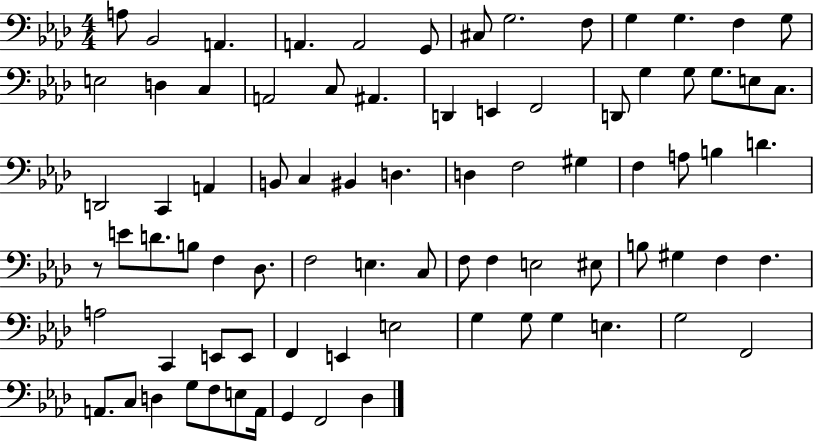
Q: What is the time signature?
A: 4/4